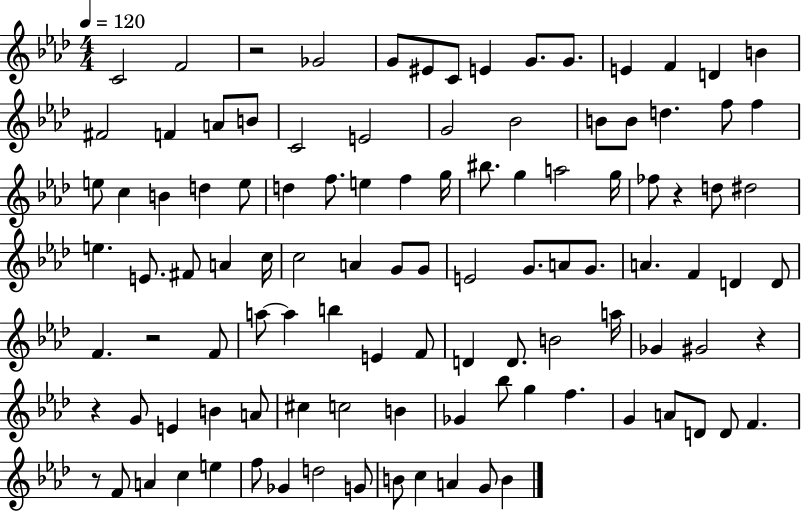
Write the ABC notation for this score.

X:1
T:
M:4/4
L:1/8
Q:1/4=120
K:Ab
C4 F4 | z4 _G4 | G ^E C =E2 G3/2 G3/2 | =E2 F2 =D2 =B2 |
^F4 =F2 =A =B | C4 =E4 | G4 B4 | =B =B =d3 f f2 |
=e c2 =B2 =d2 =e | =d2 f3/2 =e2 f2 g/2 | ^b3/2 g2 =a4 g/2 | _f z2 =d ^d4 |
=e3 =E3/2 ^F =A2 c/2 | c4 =A2 G G | =E4 G3/2 =A G3/2 | =A3 F2 =D2 =D |
F3 z4 F | =a- =a2 =b2 =E2 F | =D2 =D3/2 =B4 =a/2 | _G2 ^G4 z2 |
z2 G =E2 =B2 =A | ^c2 =c4 =B2 | _G2 b =g2 f3 | G2 =A =D =D F3 |
z F =A2 c2 =e2 | f _G2 =d4 =G | =B c2 =A2 G =B2 |]